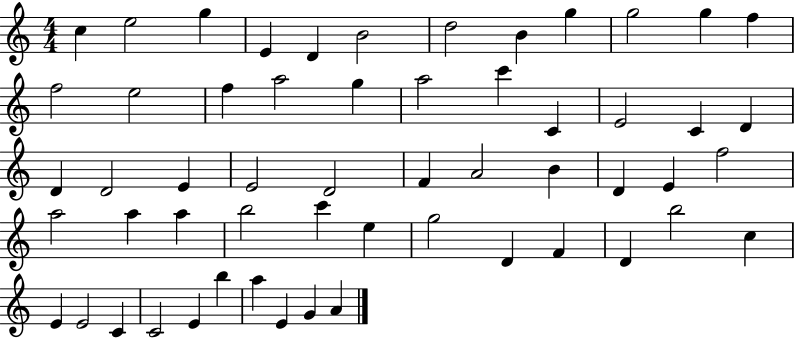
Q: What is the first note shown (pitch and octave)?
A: C5